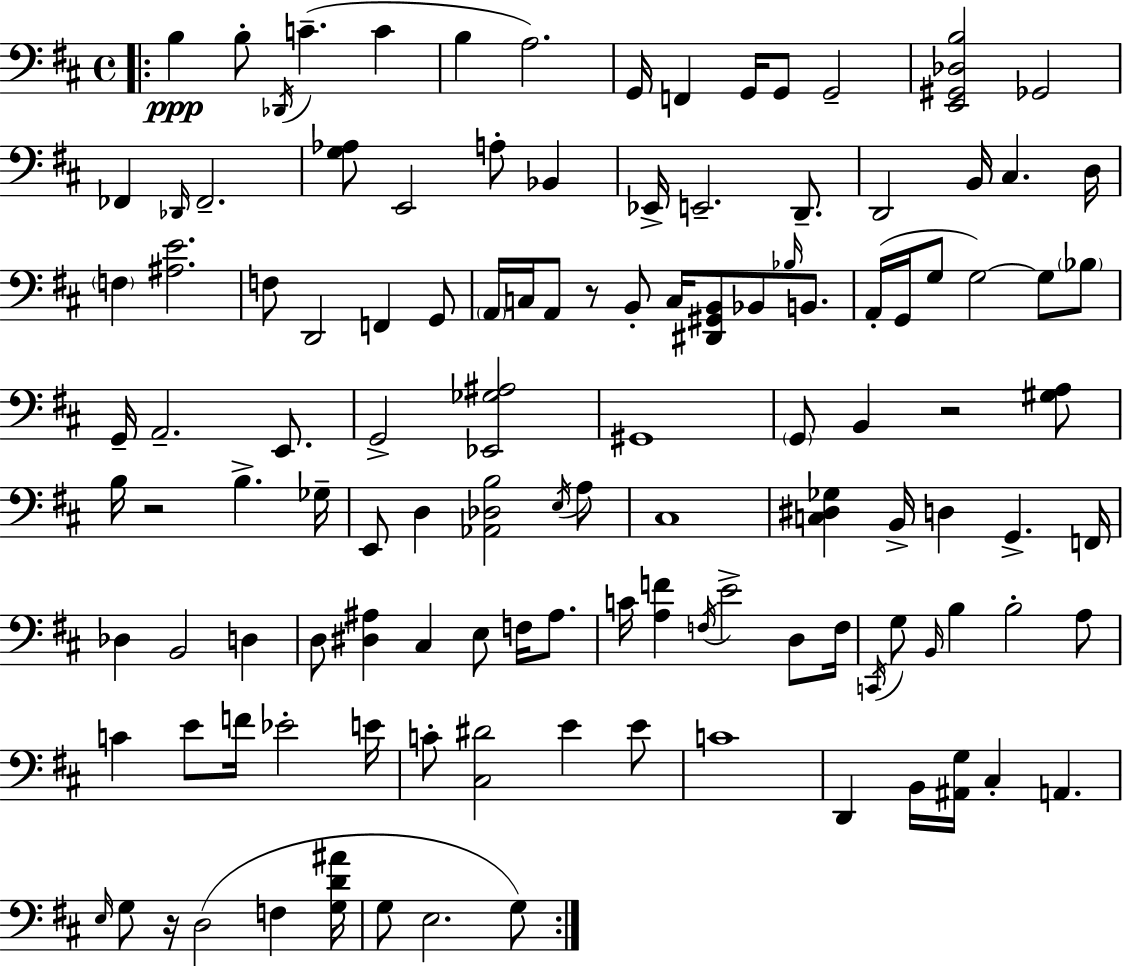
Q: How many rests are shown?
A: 4